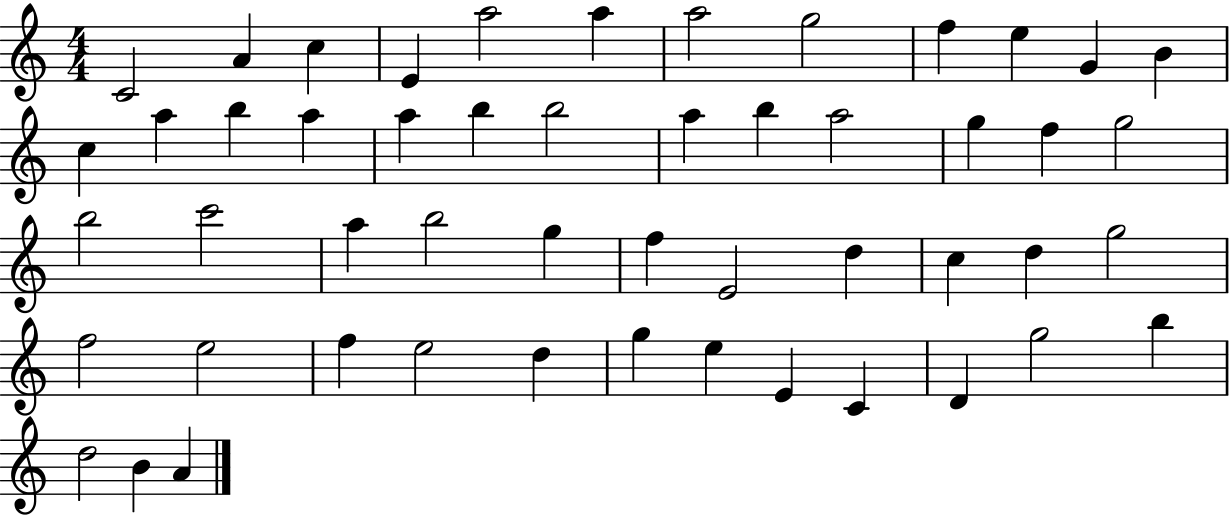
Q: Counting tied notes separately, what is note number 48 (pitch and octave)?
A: B5